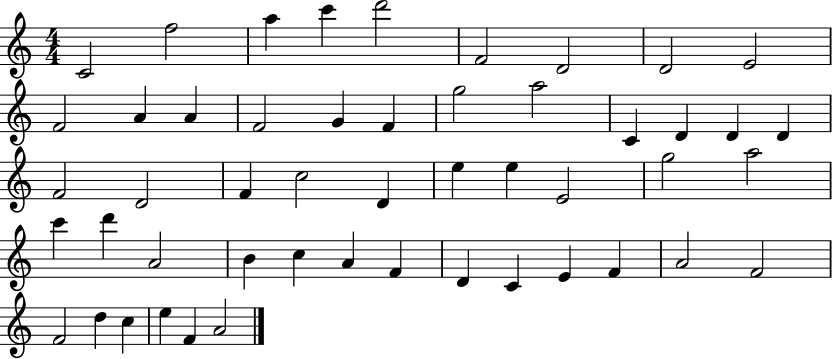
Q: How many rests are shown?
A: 0